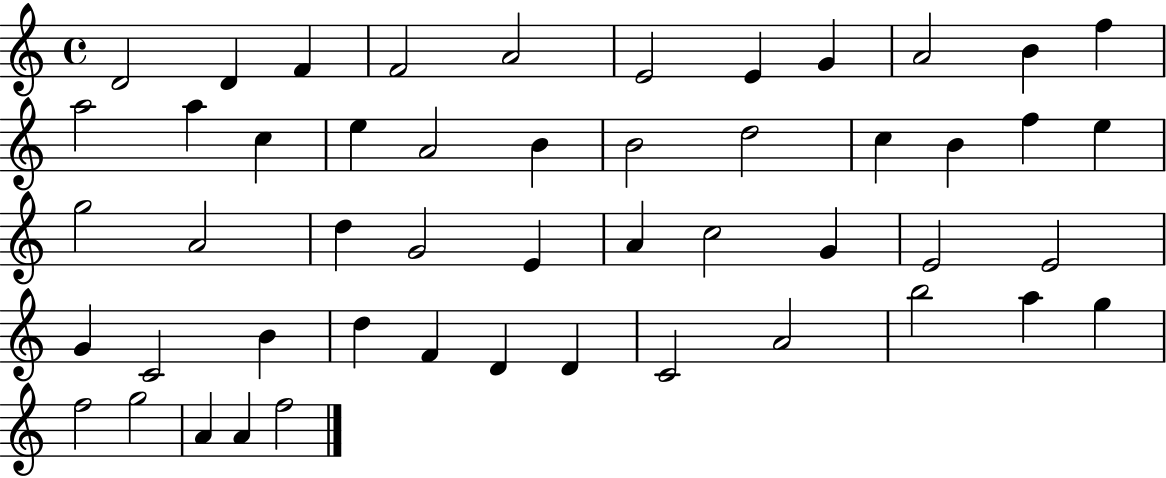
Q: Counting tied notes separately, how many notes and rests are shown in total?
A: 50